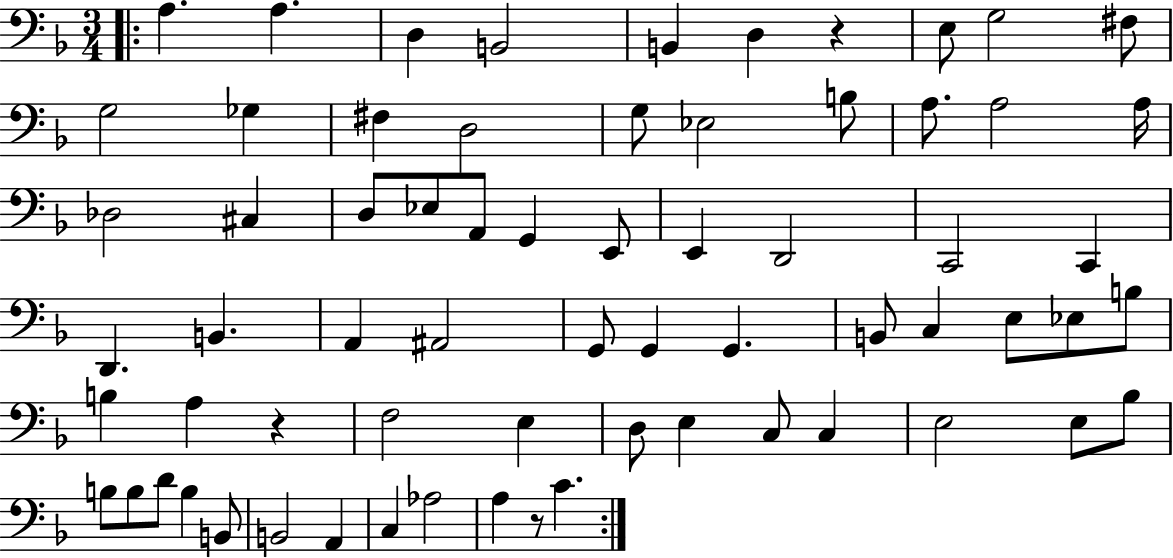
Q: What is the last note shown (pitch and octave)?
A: C4